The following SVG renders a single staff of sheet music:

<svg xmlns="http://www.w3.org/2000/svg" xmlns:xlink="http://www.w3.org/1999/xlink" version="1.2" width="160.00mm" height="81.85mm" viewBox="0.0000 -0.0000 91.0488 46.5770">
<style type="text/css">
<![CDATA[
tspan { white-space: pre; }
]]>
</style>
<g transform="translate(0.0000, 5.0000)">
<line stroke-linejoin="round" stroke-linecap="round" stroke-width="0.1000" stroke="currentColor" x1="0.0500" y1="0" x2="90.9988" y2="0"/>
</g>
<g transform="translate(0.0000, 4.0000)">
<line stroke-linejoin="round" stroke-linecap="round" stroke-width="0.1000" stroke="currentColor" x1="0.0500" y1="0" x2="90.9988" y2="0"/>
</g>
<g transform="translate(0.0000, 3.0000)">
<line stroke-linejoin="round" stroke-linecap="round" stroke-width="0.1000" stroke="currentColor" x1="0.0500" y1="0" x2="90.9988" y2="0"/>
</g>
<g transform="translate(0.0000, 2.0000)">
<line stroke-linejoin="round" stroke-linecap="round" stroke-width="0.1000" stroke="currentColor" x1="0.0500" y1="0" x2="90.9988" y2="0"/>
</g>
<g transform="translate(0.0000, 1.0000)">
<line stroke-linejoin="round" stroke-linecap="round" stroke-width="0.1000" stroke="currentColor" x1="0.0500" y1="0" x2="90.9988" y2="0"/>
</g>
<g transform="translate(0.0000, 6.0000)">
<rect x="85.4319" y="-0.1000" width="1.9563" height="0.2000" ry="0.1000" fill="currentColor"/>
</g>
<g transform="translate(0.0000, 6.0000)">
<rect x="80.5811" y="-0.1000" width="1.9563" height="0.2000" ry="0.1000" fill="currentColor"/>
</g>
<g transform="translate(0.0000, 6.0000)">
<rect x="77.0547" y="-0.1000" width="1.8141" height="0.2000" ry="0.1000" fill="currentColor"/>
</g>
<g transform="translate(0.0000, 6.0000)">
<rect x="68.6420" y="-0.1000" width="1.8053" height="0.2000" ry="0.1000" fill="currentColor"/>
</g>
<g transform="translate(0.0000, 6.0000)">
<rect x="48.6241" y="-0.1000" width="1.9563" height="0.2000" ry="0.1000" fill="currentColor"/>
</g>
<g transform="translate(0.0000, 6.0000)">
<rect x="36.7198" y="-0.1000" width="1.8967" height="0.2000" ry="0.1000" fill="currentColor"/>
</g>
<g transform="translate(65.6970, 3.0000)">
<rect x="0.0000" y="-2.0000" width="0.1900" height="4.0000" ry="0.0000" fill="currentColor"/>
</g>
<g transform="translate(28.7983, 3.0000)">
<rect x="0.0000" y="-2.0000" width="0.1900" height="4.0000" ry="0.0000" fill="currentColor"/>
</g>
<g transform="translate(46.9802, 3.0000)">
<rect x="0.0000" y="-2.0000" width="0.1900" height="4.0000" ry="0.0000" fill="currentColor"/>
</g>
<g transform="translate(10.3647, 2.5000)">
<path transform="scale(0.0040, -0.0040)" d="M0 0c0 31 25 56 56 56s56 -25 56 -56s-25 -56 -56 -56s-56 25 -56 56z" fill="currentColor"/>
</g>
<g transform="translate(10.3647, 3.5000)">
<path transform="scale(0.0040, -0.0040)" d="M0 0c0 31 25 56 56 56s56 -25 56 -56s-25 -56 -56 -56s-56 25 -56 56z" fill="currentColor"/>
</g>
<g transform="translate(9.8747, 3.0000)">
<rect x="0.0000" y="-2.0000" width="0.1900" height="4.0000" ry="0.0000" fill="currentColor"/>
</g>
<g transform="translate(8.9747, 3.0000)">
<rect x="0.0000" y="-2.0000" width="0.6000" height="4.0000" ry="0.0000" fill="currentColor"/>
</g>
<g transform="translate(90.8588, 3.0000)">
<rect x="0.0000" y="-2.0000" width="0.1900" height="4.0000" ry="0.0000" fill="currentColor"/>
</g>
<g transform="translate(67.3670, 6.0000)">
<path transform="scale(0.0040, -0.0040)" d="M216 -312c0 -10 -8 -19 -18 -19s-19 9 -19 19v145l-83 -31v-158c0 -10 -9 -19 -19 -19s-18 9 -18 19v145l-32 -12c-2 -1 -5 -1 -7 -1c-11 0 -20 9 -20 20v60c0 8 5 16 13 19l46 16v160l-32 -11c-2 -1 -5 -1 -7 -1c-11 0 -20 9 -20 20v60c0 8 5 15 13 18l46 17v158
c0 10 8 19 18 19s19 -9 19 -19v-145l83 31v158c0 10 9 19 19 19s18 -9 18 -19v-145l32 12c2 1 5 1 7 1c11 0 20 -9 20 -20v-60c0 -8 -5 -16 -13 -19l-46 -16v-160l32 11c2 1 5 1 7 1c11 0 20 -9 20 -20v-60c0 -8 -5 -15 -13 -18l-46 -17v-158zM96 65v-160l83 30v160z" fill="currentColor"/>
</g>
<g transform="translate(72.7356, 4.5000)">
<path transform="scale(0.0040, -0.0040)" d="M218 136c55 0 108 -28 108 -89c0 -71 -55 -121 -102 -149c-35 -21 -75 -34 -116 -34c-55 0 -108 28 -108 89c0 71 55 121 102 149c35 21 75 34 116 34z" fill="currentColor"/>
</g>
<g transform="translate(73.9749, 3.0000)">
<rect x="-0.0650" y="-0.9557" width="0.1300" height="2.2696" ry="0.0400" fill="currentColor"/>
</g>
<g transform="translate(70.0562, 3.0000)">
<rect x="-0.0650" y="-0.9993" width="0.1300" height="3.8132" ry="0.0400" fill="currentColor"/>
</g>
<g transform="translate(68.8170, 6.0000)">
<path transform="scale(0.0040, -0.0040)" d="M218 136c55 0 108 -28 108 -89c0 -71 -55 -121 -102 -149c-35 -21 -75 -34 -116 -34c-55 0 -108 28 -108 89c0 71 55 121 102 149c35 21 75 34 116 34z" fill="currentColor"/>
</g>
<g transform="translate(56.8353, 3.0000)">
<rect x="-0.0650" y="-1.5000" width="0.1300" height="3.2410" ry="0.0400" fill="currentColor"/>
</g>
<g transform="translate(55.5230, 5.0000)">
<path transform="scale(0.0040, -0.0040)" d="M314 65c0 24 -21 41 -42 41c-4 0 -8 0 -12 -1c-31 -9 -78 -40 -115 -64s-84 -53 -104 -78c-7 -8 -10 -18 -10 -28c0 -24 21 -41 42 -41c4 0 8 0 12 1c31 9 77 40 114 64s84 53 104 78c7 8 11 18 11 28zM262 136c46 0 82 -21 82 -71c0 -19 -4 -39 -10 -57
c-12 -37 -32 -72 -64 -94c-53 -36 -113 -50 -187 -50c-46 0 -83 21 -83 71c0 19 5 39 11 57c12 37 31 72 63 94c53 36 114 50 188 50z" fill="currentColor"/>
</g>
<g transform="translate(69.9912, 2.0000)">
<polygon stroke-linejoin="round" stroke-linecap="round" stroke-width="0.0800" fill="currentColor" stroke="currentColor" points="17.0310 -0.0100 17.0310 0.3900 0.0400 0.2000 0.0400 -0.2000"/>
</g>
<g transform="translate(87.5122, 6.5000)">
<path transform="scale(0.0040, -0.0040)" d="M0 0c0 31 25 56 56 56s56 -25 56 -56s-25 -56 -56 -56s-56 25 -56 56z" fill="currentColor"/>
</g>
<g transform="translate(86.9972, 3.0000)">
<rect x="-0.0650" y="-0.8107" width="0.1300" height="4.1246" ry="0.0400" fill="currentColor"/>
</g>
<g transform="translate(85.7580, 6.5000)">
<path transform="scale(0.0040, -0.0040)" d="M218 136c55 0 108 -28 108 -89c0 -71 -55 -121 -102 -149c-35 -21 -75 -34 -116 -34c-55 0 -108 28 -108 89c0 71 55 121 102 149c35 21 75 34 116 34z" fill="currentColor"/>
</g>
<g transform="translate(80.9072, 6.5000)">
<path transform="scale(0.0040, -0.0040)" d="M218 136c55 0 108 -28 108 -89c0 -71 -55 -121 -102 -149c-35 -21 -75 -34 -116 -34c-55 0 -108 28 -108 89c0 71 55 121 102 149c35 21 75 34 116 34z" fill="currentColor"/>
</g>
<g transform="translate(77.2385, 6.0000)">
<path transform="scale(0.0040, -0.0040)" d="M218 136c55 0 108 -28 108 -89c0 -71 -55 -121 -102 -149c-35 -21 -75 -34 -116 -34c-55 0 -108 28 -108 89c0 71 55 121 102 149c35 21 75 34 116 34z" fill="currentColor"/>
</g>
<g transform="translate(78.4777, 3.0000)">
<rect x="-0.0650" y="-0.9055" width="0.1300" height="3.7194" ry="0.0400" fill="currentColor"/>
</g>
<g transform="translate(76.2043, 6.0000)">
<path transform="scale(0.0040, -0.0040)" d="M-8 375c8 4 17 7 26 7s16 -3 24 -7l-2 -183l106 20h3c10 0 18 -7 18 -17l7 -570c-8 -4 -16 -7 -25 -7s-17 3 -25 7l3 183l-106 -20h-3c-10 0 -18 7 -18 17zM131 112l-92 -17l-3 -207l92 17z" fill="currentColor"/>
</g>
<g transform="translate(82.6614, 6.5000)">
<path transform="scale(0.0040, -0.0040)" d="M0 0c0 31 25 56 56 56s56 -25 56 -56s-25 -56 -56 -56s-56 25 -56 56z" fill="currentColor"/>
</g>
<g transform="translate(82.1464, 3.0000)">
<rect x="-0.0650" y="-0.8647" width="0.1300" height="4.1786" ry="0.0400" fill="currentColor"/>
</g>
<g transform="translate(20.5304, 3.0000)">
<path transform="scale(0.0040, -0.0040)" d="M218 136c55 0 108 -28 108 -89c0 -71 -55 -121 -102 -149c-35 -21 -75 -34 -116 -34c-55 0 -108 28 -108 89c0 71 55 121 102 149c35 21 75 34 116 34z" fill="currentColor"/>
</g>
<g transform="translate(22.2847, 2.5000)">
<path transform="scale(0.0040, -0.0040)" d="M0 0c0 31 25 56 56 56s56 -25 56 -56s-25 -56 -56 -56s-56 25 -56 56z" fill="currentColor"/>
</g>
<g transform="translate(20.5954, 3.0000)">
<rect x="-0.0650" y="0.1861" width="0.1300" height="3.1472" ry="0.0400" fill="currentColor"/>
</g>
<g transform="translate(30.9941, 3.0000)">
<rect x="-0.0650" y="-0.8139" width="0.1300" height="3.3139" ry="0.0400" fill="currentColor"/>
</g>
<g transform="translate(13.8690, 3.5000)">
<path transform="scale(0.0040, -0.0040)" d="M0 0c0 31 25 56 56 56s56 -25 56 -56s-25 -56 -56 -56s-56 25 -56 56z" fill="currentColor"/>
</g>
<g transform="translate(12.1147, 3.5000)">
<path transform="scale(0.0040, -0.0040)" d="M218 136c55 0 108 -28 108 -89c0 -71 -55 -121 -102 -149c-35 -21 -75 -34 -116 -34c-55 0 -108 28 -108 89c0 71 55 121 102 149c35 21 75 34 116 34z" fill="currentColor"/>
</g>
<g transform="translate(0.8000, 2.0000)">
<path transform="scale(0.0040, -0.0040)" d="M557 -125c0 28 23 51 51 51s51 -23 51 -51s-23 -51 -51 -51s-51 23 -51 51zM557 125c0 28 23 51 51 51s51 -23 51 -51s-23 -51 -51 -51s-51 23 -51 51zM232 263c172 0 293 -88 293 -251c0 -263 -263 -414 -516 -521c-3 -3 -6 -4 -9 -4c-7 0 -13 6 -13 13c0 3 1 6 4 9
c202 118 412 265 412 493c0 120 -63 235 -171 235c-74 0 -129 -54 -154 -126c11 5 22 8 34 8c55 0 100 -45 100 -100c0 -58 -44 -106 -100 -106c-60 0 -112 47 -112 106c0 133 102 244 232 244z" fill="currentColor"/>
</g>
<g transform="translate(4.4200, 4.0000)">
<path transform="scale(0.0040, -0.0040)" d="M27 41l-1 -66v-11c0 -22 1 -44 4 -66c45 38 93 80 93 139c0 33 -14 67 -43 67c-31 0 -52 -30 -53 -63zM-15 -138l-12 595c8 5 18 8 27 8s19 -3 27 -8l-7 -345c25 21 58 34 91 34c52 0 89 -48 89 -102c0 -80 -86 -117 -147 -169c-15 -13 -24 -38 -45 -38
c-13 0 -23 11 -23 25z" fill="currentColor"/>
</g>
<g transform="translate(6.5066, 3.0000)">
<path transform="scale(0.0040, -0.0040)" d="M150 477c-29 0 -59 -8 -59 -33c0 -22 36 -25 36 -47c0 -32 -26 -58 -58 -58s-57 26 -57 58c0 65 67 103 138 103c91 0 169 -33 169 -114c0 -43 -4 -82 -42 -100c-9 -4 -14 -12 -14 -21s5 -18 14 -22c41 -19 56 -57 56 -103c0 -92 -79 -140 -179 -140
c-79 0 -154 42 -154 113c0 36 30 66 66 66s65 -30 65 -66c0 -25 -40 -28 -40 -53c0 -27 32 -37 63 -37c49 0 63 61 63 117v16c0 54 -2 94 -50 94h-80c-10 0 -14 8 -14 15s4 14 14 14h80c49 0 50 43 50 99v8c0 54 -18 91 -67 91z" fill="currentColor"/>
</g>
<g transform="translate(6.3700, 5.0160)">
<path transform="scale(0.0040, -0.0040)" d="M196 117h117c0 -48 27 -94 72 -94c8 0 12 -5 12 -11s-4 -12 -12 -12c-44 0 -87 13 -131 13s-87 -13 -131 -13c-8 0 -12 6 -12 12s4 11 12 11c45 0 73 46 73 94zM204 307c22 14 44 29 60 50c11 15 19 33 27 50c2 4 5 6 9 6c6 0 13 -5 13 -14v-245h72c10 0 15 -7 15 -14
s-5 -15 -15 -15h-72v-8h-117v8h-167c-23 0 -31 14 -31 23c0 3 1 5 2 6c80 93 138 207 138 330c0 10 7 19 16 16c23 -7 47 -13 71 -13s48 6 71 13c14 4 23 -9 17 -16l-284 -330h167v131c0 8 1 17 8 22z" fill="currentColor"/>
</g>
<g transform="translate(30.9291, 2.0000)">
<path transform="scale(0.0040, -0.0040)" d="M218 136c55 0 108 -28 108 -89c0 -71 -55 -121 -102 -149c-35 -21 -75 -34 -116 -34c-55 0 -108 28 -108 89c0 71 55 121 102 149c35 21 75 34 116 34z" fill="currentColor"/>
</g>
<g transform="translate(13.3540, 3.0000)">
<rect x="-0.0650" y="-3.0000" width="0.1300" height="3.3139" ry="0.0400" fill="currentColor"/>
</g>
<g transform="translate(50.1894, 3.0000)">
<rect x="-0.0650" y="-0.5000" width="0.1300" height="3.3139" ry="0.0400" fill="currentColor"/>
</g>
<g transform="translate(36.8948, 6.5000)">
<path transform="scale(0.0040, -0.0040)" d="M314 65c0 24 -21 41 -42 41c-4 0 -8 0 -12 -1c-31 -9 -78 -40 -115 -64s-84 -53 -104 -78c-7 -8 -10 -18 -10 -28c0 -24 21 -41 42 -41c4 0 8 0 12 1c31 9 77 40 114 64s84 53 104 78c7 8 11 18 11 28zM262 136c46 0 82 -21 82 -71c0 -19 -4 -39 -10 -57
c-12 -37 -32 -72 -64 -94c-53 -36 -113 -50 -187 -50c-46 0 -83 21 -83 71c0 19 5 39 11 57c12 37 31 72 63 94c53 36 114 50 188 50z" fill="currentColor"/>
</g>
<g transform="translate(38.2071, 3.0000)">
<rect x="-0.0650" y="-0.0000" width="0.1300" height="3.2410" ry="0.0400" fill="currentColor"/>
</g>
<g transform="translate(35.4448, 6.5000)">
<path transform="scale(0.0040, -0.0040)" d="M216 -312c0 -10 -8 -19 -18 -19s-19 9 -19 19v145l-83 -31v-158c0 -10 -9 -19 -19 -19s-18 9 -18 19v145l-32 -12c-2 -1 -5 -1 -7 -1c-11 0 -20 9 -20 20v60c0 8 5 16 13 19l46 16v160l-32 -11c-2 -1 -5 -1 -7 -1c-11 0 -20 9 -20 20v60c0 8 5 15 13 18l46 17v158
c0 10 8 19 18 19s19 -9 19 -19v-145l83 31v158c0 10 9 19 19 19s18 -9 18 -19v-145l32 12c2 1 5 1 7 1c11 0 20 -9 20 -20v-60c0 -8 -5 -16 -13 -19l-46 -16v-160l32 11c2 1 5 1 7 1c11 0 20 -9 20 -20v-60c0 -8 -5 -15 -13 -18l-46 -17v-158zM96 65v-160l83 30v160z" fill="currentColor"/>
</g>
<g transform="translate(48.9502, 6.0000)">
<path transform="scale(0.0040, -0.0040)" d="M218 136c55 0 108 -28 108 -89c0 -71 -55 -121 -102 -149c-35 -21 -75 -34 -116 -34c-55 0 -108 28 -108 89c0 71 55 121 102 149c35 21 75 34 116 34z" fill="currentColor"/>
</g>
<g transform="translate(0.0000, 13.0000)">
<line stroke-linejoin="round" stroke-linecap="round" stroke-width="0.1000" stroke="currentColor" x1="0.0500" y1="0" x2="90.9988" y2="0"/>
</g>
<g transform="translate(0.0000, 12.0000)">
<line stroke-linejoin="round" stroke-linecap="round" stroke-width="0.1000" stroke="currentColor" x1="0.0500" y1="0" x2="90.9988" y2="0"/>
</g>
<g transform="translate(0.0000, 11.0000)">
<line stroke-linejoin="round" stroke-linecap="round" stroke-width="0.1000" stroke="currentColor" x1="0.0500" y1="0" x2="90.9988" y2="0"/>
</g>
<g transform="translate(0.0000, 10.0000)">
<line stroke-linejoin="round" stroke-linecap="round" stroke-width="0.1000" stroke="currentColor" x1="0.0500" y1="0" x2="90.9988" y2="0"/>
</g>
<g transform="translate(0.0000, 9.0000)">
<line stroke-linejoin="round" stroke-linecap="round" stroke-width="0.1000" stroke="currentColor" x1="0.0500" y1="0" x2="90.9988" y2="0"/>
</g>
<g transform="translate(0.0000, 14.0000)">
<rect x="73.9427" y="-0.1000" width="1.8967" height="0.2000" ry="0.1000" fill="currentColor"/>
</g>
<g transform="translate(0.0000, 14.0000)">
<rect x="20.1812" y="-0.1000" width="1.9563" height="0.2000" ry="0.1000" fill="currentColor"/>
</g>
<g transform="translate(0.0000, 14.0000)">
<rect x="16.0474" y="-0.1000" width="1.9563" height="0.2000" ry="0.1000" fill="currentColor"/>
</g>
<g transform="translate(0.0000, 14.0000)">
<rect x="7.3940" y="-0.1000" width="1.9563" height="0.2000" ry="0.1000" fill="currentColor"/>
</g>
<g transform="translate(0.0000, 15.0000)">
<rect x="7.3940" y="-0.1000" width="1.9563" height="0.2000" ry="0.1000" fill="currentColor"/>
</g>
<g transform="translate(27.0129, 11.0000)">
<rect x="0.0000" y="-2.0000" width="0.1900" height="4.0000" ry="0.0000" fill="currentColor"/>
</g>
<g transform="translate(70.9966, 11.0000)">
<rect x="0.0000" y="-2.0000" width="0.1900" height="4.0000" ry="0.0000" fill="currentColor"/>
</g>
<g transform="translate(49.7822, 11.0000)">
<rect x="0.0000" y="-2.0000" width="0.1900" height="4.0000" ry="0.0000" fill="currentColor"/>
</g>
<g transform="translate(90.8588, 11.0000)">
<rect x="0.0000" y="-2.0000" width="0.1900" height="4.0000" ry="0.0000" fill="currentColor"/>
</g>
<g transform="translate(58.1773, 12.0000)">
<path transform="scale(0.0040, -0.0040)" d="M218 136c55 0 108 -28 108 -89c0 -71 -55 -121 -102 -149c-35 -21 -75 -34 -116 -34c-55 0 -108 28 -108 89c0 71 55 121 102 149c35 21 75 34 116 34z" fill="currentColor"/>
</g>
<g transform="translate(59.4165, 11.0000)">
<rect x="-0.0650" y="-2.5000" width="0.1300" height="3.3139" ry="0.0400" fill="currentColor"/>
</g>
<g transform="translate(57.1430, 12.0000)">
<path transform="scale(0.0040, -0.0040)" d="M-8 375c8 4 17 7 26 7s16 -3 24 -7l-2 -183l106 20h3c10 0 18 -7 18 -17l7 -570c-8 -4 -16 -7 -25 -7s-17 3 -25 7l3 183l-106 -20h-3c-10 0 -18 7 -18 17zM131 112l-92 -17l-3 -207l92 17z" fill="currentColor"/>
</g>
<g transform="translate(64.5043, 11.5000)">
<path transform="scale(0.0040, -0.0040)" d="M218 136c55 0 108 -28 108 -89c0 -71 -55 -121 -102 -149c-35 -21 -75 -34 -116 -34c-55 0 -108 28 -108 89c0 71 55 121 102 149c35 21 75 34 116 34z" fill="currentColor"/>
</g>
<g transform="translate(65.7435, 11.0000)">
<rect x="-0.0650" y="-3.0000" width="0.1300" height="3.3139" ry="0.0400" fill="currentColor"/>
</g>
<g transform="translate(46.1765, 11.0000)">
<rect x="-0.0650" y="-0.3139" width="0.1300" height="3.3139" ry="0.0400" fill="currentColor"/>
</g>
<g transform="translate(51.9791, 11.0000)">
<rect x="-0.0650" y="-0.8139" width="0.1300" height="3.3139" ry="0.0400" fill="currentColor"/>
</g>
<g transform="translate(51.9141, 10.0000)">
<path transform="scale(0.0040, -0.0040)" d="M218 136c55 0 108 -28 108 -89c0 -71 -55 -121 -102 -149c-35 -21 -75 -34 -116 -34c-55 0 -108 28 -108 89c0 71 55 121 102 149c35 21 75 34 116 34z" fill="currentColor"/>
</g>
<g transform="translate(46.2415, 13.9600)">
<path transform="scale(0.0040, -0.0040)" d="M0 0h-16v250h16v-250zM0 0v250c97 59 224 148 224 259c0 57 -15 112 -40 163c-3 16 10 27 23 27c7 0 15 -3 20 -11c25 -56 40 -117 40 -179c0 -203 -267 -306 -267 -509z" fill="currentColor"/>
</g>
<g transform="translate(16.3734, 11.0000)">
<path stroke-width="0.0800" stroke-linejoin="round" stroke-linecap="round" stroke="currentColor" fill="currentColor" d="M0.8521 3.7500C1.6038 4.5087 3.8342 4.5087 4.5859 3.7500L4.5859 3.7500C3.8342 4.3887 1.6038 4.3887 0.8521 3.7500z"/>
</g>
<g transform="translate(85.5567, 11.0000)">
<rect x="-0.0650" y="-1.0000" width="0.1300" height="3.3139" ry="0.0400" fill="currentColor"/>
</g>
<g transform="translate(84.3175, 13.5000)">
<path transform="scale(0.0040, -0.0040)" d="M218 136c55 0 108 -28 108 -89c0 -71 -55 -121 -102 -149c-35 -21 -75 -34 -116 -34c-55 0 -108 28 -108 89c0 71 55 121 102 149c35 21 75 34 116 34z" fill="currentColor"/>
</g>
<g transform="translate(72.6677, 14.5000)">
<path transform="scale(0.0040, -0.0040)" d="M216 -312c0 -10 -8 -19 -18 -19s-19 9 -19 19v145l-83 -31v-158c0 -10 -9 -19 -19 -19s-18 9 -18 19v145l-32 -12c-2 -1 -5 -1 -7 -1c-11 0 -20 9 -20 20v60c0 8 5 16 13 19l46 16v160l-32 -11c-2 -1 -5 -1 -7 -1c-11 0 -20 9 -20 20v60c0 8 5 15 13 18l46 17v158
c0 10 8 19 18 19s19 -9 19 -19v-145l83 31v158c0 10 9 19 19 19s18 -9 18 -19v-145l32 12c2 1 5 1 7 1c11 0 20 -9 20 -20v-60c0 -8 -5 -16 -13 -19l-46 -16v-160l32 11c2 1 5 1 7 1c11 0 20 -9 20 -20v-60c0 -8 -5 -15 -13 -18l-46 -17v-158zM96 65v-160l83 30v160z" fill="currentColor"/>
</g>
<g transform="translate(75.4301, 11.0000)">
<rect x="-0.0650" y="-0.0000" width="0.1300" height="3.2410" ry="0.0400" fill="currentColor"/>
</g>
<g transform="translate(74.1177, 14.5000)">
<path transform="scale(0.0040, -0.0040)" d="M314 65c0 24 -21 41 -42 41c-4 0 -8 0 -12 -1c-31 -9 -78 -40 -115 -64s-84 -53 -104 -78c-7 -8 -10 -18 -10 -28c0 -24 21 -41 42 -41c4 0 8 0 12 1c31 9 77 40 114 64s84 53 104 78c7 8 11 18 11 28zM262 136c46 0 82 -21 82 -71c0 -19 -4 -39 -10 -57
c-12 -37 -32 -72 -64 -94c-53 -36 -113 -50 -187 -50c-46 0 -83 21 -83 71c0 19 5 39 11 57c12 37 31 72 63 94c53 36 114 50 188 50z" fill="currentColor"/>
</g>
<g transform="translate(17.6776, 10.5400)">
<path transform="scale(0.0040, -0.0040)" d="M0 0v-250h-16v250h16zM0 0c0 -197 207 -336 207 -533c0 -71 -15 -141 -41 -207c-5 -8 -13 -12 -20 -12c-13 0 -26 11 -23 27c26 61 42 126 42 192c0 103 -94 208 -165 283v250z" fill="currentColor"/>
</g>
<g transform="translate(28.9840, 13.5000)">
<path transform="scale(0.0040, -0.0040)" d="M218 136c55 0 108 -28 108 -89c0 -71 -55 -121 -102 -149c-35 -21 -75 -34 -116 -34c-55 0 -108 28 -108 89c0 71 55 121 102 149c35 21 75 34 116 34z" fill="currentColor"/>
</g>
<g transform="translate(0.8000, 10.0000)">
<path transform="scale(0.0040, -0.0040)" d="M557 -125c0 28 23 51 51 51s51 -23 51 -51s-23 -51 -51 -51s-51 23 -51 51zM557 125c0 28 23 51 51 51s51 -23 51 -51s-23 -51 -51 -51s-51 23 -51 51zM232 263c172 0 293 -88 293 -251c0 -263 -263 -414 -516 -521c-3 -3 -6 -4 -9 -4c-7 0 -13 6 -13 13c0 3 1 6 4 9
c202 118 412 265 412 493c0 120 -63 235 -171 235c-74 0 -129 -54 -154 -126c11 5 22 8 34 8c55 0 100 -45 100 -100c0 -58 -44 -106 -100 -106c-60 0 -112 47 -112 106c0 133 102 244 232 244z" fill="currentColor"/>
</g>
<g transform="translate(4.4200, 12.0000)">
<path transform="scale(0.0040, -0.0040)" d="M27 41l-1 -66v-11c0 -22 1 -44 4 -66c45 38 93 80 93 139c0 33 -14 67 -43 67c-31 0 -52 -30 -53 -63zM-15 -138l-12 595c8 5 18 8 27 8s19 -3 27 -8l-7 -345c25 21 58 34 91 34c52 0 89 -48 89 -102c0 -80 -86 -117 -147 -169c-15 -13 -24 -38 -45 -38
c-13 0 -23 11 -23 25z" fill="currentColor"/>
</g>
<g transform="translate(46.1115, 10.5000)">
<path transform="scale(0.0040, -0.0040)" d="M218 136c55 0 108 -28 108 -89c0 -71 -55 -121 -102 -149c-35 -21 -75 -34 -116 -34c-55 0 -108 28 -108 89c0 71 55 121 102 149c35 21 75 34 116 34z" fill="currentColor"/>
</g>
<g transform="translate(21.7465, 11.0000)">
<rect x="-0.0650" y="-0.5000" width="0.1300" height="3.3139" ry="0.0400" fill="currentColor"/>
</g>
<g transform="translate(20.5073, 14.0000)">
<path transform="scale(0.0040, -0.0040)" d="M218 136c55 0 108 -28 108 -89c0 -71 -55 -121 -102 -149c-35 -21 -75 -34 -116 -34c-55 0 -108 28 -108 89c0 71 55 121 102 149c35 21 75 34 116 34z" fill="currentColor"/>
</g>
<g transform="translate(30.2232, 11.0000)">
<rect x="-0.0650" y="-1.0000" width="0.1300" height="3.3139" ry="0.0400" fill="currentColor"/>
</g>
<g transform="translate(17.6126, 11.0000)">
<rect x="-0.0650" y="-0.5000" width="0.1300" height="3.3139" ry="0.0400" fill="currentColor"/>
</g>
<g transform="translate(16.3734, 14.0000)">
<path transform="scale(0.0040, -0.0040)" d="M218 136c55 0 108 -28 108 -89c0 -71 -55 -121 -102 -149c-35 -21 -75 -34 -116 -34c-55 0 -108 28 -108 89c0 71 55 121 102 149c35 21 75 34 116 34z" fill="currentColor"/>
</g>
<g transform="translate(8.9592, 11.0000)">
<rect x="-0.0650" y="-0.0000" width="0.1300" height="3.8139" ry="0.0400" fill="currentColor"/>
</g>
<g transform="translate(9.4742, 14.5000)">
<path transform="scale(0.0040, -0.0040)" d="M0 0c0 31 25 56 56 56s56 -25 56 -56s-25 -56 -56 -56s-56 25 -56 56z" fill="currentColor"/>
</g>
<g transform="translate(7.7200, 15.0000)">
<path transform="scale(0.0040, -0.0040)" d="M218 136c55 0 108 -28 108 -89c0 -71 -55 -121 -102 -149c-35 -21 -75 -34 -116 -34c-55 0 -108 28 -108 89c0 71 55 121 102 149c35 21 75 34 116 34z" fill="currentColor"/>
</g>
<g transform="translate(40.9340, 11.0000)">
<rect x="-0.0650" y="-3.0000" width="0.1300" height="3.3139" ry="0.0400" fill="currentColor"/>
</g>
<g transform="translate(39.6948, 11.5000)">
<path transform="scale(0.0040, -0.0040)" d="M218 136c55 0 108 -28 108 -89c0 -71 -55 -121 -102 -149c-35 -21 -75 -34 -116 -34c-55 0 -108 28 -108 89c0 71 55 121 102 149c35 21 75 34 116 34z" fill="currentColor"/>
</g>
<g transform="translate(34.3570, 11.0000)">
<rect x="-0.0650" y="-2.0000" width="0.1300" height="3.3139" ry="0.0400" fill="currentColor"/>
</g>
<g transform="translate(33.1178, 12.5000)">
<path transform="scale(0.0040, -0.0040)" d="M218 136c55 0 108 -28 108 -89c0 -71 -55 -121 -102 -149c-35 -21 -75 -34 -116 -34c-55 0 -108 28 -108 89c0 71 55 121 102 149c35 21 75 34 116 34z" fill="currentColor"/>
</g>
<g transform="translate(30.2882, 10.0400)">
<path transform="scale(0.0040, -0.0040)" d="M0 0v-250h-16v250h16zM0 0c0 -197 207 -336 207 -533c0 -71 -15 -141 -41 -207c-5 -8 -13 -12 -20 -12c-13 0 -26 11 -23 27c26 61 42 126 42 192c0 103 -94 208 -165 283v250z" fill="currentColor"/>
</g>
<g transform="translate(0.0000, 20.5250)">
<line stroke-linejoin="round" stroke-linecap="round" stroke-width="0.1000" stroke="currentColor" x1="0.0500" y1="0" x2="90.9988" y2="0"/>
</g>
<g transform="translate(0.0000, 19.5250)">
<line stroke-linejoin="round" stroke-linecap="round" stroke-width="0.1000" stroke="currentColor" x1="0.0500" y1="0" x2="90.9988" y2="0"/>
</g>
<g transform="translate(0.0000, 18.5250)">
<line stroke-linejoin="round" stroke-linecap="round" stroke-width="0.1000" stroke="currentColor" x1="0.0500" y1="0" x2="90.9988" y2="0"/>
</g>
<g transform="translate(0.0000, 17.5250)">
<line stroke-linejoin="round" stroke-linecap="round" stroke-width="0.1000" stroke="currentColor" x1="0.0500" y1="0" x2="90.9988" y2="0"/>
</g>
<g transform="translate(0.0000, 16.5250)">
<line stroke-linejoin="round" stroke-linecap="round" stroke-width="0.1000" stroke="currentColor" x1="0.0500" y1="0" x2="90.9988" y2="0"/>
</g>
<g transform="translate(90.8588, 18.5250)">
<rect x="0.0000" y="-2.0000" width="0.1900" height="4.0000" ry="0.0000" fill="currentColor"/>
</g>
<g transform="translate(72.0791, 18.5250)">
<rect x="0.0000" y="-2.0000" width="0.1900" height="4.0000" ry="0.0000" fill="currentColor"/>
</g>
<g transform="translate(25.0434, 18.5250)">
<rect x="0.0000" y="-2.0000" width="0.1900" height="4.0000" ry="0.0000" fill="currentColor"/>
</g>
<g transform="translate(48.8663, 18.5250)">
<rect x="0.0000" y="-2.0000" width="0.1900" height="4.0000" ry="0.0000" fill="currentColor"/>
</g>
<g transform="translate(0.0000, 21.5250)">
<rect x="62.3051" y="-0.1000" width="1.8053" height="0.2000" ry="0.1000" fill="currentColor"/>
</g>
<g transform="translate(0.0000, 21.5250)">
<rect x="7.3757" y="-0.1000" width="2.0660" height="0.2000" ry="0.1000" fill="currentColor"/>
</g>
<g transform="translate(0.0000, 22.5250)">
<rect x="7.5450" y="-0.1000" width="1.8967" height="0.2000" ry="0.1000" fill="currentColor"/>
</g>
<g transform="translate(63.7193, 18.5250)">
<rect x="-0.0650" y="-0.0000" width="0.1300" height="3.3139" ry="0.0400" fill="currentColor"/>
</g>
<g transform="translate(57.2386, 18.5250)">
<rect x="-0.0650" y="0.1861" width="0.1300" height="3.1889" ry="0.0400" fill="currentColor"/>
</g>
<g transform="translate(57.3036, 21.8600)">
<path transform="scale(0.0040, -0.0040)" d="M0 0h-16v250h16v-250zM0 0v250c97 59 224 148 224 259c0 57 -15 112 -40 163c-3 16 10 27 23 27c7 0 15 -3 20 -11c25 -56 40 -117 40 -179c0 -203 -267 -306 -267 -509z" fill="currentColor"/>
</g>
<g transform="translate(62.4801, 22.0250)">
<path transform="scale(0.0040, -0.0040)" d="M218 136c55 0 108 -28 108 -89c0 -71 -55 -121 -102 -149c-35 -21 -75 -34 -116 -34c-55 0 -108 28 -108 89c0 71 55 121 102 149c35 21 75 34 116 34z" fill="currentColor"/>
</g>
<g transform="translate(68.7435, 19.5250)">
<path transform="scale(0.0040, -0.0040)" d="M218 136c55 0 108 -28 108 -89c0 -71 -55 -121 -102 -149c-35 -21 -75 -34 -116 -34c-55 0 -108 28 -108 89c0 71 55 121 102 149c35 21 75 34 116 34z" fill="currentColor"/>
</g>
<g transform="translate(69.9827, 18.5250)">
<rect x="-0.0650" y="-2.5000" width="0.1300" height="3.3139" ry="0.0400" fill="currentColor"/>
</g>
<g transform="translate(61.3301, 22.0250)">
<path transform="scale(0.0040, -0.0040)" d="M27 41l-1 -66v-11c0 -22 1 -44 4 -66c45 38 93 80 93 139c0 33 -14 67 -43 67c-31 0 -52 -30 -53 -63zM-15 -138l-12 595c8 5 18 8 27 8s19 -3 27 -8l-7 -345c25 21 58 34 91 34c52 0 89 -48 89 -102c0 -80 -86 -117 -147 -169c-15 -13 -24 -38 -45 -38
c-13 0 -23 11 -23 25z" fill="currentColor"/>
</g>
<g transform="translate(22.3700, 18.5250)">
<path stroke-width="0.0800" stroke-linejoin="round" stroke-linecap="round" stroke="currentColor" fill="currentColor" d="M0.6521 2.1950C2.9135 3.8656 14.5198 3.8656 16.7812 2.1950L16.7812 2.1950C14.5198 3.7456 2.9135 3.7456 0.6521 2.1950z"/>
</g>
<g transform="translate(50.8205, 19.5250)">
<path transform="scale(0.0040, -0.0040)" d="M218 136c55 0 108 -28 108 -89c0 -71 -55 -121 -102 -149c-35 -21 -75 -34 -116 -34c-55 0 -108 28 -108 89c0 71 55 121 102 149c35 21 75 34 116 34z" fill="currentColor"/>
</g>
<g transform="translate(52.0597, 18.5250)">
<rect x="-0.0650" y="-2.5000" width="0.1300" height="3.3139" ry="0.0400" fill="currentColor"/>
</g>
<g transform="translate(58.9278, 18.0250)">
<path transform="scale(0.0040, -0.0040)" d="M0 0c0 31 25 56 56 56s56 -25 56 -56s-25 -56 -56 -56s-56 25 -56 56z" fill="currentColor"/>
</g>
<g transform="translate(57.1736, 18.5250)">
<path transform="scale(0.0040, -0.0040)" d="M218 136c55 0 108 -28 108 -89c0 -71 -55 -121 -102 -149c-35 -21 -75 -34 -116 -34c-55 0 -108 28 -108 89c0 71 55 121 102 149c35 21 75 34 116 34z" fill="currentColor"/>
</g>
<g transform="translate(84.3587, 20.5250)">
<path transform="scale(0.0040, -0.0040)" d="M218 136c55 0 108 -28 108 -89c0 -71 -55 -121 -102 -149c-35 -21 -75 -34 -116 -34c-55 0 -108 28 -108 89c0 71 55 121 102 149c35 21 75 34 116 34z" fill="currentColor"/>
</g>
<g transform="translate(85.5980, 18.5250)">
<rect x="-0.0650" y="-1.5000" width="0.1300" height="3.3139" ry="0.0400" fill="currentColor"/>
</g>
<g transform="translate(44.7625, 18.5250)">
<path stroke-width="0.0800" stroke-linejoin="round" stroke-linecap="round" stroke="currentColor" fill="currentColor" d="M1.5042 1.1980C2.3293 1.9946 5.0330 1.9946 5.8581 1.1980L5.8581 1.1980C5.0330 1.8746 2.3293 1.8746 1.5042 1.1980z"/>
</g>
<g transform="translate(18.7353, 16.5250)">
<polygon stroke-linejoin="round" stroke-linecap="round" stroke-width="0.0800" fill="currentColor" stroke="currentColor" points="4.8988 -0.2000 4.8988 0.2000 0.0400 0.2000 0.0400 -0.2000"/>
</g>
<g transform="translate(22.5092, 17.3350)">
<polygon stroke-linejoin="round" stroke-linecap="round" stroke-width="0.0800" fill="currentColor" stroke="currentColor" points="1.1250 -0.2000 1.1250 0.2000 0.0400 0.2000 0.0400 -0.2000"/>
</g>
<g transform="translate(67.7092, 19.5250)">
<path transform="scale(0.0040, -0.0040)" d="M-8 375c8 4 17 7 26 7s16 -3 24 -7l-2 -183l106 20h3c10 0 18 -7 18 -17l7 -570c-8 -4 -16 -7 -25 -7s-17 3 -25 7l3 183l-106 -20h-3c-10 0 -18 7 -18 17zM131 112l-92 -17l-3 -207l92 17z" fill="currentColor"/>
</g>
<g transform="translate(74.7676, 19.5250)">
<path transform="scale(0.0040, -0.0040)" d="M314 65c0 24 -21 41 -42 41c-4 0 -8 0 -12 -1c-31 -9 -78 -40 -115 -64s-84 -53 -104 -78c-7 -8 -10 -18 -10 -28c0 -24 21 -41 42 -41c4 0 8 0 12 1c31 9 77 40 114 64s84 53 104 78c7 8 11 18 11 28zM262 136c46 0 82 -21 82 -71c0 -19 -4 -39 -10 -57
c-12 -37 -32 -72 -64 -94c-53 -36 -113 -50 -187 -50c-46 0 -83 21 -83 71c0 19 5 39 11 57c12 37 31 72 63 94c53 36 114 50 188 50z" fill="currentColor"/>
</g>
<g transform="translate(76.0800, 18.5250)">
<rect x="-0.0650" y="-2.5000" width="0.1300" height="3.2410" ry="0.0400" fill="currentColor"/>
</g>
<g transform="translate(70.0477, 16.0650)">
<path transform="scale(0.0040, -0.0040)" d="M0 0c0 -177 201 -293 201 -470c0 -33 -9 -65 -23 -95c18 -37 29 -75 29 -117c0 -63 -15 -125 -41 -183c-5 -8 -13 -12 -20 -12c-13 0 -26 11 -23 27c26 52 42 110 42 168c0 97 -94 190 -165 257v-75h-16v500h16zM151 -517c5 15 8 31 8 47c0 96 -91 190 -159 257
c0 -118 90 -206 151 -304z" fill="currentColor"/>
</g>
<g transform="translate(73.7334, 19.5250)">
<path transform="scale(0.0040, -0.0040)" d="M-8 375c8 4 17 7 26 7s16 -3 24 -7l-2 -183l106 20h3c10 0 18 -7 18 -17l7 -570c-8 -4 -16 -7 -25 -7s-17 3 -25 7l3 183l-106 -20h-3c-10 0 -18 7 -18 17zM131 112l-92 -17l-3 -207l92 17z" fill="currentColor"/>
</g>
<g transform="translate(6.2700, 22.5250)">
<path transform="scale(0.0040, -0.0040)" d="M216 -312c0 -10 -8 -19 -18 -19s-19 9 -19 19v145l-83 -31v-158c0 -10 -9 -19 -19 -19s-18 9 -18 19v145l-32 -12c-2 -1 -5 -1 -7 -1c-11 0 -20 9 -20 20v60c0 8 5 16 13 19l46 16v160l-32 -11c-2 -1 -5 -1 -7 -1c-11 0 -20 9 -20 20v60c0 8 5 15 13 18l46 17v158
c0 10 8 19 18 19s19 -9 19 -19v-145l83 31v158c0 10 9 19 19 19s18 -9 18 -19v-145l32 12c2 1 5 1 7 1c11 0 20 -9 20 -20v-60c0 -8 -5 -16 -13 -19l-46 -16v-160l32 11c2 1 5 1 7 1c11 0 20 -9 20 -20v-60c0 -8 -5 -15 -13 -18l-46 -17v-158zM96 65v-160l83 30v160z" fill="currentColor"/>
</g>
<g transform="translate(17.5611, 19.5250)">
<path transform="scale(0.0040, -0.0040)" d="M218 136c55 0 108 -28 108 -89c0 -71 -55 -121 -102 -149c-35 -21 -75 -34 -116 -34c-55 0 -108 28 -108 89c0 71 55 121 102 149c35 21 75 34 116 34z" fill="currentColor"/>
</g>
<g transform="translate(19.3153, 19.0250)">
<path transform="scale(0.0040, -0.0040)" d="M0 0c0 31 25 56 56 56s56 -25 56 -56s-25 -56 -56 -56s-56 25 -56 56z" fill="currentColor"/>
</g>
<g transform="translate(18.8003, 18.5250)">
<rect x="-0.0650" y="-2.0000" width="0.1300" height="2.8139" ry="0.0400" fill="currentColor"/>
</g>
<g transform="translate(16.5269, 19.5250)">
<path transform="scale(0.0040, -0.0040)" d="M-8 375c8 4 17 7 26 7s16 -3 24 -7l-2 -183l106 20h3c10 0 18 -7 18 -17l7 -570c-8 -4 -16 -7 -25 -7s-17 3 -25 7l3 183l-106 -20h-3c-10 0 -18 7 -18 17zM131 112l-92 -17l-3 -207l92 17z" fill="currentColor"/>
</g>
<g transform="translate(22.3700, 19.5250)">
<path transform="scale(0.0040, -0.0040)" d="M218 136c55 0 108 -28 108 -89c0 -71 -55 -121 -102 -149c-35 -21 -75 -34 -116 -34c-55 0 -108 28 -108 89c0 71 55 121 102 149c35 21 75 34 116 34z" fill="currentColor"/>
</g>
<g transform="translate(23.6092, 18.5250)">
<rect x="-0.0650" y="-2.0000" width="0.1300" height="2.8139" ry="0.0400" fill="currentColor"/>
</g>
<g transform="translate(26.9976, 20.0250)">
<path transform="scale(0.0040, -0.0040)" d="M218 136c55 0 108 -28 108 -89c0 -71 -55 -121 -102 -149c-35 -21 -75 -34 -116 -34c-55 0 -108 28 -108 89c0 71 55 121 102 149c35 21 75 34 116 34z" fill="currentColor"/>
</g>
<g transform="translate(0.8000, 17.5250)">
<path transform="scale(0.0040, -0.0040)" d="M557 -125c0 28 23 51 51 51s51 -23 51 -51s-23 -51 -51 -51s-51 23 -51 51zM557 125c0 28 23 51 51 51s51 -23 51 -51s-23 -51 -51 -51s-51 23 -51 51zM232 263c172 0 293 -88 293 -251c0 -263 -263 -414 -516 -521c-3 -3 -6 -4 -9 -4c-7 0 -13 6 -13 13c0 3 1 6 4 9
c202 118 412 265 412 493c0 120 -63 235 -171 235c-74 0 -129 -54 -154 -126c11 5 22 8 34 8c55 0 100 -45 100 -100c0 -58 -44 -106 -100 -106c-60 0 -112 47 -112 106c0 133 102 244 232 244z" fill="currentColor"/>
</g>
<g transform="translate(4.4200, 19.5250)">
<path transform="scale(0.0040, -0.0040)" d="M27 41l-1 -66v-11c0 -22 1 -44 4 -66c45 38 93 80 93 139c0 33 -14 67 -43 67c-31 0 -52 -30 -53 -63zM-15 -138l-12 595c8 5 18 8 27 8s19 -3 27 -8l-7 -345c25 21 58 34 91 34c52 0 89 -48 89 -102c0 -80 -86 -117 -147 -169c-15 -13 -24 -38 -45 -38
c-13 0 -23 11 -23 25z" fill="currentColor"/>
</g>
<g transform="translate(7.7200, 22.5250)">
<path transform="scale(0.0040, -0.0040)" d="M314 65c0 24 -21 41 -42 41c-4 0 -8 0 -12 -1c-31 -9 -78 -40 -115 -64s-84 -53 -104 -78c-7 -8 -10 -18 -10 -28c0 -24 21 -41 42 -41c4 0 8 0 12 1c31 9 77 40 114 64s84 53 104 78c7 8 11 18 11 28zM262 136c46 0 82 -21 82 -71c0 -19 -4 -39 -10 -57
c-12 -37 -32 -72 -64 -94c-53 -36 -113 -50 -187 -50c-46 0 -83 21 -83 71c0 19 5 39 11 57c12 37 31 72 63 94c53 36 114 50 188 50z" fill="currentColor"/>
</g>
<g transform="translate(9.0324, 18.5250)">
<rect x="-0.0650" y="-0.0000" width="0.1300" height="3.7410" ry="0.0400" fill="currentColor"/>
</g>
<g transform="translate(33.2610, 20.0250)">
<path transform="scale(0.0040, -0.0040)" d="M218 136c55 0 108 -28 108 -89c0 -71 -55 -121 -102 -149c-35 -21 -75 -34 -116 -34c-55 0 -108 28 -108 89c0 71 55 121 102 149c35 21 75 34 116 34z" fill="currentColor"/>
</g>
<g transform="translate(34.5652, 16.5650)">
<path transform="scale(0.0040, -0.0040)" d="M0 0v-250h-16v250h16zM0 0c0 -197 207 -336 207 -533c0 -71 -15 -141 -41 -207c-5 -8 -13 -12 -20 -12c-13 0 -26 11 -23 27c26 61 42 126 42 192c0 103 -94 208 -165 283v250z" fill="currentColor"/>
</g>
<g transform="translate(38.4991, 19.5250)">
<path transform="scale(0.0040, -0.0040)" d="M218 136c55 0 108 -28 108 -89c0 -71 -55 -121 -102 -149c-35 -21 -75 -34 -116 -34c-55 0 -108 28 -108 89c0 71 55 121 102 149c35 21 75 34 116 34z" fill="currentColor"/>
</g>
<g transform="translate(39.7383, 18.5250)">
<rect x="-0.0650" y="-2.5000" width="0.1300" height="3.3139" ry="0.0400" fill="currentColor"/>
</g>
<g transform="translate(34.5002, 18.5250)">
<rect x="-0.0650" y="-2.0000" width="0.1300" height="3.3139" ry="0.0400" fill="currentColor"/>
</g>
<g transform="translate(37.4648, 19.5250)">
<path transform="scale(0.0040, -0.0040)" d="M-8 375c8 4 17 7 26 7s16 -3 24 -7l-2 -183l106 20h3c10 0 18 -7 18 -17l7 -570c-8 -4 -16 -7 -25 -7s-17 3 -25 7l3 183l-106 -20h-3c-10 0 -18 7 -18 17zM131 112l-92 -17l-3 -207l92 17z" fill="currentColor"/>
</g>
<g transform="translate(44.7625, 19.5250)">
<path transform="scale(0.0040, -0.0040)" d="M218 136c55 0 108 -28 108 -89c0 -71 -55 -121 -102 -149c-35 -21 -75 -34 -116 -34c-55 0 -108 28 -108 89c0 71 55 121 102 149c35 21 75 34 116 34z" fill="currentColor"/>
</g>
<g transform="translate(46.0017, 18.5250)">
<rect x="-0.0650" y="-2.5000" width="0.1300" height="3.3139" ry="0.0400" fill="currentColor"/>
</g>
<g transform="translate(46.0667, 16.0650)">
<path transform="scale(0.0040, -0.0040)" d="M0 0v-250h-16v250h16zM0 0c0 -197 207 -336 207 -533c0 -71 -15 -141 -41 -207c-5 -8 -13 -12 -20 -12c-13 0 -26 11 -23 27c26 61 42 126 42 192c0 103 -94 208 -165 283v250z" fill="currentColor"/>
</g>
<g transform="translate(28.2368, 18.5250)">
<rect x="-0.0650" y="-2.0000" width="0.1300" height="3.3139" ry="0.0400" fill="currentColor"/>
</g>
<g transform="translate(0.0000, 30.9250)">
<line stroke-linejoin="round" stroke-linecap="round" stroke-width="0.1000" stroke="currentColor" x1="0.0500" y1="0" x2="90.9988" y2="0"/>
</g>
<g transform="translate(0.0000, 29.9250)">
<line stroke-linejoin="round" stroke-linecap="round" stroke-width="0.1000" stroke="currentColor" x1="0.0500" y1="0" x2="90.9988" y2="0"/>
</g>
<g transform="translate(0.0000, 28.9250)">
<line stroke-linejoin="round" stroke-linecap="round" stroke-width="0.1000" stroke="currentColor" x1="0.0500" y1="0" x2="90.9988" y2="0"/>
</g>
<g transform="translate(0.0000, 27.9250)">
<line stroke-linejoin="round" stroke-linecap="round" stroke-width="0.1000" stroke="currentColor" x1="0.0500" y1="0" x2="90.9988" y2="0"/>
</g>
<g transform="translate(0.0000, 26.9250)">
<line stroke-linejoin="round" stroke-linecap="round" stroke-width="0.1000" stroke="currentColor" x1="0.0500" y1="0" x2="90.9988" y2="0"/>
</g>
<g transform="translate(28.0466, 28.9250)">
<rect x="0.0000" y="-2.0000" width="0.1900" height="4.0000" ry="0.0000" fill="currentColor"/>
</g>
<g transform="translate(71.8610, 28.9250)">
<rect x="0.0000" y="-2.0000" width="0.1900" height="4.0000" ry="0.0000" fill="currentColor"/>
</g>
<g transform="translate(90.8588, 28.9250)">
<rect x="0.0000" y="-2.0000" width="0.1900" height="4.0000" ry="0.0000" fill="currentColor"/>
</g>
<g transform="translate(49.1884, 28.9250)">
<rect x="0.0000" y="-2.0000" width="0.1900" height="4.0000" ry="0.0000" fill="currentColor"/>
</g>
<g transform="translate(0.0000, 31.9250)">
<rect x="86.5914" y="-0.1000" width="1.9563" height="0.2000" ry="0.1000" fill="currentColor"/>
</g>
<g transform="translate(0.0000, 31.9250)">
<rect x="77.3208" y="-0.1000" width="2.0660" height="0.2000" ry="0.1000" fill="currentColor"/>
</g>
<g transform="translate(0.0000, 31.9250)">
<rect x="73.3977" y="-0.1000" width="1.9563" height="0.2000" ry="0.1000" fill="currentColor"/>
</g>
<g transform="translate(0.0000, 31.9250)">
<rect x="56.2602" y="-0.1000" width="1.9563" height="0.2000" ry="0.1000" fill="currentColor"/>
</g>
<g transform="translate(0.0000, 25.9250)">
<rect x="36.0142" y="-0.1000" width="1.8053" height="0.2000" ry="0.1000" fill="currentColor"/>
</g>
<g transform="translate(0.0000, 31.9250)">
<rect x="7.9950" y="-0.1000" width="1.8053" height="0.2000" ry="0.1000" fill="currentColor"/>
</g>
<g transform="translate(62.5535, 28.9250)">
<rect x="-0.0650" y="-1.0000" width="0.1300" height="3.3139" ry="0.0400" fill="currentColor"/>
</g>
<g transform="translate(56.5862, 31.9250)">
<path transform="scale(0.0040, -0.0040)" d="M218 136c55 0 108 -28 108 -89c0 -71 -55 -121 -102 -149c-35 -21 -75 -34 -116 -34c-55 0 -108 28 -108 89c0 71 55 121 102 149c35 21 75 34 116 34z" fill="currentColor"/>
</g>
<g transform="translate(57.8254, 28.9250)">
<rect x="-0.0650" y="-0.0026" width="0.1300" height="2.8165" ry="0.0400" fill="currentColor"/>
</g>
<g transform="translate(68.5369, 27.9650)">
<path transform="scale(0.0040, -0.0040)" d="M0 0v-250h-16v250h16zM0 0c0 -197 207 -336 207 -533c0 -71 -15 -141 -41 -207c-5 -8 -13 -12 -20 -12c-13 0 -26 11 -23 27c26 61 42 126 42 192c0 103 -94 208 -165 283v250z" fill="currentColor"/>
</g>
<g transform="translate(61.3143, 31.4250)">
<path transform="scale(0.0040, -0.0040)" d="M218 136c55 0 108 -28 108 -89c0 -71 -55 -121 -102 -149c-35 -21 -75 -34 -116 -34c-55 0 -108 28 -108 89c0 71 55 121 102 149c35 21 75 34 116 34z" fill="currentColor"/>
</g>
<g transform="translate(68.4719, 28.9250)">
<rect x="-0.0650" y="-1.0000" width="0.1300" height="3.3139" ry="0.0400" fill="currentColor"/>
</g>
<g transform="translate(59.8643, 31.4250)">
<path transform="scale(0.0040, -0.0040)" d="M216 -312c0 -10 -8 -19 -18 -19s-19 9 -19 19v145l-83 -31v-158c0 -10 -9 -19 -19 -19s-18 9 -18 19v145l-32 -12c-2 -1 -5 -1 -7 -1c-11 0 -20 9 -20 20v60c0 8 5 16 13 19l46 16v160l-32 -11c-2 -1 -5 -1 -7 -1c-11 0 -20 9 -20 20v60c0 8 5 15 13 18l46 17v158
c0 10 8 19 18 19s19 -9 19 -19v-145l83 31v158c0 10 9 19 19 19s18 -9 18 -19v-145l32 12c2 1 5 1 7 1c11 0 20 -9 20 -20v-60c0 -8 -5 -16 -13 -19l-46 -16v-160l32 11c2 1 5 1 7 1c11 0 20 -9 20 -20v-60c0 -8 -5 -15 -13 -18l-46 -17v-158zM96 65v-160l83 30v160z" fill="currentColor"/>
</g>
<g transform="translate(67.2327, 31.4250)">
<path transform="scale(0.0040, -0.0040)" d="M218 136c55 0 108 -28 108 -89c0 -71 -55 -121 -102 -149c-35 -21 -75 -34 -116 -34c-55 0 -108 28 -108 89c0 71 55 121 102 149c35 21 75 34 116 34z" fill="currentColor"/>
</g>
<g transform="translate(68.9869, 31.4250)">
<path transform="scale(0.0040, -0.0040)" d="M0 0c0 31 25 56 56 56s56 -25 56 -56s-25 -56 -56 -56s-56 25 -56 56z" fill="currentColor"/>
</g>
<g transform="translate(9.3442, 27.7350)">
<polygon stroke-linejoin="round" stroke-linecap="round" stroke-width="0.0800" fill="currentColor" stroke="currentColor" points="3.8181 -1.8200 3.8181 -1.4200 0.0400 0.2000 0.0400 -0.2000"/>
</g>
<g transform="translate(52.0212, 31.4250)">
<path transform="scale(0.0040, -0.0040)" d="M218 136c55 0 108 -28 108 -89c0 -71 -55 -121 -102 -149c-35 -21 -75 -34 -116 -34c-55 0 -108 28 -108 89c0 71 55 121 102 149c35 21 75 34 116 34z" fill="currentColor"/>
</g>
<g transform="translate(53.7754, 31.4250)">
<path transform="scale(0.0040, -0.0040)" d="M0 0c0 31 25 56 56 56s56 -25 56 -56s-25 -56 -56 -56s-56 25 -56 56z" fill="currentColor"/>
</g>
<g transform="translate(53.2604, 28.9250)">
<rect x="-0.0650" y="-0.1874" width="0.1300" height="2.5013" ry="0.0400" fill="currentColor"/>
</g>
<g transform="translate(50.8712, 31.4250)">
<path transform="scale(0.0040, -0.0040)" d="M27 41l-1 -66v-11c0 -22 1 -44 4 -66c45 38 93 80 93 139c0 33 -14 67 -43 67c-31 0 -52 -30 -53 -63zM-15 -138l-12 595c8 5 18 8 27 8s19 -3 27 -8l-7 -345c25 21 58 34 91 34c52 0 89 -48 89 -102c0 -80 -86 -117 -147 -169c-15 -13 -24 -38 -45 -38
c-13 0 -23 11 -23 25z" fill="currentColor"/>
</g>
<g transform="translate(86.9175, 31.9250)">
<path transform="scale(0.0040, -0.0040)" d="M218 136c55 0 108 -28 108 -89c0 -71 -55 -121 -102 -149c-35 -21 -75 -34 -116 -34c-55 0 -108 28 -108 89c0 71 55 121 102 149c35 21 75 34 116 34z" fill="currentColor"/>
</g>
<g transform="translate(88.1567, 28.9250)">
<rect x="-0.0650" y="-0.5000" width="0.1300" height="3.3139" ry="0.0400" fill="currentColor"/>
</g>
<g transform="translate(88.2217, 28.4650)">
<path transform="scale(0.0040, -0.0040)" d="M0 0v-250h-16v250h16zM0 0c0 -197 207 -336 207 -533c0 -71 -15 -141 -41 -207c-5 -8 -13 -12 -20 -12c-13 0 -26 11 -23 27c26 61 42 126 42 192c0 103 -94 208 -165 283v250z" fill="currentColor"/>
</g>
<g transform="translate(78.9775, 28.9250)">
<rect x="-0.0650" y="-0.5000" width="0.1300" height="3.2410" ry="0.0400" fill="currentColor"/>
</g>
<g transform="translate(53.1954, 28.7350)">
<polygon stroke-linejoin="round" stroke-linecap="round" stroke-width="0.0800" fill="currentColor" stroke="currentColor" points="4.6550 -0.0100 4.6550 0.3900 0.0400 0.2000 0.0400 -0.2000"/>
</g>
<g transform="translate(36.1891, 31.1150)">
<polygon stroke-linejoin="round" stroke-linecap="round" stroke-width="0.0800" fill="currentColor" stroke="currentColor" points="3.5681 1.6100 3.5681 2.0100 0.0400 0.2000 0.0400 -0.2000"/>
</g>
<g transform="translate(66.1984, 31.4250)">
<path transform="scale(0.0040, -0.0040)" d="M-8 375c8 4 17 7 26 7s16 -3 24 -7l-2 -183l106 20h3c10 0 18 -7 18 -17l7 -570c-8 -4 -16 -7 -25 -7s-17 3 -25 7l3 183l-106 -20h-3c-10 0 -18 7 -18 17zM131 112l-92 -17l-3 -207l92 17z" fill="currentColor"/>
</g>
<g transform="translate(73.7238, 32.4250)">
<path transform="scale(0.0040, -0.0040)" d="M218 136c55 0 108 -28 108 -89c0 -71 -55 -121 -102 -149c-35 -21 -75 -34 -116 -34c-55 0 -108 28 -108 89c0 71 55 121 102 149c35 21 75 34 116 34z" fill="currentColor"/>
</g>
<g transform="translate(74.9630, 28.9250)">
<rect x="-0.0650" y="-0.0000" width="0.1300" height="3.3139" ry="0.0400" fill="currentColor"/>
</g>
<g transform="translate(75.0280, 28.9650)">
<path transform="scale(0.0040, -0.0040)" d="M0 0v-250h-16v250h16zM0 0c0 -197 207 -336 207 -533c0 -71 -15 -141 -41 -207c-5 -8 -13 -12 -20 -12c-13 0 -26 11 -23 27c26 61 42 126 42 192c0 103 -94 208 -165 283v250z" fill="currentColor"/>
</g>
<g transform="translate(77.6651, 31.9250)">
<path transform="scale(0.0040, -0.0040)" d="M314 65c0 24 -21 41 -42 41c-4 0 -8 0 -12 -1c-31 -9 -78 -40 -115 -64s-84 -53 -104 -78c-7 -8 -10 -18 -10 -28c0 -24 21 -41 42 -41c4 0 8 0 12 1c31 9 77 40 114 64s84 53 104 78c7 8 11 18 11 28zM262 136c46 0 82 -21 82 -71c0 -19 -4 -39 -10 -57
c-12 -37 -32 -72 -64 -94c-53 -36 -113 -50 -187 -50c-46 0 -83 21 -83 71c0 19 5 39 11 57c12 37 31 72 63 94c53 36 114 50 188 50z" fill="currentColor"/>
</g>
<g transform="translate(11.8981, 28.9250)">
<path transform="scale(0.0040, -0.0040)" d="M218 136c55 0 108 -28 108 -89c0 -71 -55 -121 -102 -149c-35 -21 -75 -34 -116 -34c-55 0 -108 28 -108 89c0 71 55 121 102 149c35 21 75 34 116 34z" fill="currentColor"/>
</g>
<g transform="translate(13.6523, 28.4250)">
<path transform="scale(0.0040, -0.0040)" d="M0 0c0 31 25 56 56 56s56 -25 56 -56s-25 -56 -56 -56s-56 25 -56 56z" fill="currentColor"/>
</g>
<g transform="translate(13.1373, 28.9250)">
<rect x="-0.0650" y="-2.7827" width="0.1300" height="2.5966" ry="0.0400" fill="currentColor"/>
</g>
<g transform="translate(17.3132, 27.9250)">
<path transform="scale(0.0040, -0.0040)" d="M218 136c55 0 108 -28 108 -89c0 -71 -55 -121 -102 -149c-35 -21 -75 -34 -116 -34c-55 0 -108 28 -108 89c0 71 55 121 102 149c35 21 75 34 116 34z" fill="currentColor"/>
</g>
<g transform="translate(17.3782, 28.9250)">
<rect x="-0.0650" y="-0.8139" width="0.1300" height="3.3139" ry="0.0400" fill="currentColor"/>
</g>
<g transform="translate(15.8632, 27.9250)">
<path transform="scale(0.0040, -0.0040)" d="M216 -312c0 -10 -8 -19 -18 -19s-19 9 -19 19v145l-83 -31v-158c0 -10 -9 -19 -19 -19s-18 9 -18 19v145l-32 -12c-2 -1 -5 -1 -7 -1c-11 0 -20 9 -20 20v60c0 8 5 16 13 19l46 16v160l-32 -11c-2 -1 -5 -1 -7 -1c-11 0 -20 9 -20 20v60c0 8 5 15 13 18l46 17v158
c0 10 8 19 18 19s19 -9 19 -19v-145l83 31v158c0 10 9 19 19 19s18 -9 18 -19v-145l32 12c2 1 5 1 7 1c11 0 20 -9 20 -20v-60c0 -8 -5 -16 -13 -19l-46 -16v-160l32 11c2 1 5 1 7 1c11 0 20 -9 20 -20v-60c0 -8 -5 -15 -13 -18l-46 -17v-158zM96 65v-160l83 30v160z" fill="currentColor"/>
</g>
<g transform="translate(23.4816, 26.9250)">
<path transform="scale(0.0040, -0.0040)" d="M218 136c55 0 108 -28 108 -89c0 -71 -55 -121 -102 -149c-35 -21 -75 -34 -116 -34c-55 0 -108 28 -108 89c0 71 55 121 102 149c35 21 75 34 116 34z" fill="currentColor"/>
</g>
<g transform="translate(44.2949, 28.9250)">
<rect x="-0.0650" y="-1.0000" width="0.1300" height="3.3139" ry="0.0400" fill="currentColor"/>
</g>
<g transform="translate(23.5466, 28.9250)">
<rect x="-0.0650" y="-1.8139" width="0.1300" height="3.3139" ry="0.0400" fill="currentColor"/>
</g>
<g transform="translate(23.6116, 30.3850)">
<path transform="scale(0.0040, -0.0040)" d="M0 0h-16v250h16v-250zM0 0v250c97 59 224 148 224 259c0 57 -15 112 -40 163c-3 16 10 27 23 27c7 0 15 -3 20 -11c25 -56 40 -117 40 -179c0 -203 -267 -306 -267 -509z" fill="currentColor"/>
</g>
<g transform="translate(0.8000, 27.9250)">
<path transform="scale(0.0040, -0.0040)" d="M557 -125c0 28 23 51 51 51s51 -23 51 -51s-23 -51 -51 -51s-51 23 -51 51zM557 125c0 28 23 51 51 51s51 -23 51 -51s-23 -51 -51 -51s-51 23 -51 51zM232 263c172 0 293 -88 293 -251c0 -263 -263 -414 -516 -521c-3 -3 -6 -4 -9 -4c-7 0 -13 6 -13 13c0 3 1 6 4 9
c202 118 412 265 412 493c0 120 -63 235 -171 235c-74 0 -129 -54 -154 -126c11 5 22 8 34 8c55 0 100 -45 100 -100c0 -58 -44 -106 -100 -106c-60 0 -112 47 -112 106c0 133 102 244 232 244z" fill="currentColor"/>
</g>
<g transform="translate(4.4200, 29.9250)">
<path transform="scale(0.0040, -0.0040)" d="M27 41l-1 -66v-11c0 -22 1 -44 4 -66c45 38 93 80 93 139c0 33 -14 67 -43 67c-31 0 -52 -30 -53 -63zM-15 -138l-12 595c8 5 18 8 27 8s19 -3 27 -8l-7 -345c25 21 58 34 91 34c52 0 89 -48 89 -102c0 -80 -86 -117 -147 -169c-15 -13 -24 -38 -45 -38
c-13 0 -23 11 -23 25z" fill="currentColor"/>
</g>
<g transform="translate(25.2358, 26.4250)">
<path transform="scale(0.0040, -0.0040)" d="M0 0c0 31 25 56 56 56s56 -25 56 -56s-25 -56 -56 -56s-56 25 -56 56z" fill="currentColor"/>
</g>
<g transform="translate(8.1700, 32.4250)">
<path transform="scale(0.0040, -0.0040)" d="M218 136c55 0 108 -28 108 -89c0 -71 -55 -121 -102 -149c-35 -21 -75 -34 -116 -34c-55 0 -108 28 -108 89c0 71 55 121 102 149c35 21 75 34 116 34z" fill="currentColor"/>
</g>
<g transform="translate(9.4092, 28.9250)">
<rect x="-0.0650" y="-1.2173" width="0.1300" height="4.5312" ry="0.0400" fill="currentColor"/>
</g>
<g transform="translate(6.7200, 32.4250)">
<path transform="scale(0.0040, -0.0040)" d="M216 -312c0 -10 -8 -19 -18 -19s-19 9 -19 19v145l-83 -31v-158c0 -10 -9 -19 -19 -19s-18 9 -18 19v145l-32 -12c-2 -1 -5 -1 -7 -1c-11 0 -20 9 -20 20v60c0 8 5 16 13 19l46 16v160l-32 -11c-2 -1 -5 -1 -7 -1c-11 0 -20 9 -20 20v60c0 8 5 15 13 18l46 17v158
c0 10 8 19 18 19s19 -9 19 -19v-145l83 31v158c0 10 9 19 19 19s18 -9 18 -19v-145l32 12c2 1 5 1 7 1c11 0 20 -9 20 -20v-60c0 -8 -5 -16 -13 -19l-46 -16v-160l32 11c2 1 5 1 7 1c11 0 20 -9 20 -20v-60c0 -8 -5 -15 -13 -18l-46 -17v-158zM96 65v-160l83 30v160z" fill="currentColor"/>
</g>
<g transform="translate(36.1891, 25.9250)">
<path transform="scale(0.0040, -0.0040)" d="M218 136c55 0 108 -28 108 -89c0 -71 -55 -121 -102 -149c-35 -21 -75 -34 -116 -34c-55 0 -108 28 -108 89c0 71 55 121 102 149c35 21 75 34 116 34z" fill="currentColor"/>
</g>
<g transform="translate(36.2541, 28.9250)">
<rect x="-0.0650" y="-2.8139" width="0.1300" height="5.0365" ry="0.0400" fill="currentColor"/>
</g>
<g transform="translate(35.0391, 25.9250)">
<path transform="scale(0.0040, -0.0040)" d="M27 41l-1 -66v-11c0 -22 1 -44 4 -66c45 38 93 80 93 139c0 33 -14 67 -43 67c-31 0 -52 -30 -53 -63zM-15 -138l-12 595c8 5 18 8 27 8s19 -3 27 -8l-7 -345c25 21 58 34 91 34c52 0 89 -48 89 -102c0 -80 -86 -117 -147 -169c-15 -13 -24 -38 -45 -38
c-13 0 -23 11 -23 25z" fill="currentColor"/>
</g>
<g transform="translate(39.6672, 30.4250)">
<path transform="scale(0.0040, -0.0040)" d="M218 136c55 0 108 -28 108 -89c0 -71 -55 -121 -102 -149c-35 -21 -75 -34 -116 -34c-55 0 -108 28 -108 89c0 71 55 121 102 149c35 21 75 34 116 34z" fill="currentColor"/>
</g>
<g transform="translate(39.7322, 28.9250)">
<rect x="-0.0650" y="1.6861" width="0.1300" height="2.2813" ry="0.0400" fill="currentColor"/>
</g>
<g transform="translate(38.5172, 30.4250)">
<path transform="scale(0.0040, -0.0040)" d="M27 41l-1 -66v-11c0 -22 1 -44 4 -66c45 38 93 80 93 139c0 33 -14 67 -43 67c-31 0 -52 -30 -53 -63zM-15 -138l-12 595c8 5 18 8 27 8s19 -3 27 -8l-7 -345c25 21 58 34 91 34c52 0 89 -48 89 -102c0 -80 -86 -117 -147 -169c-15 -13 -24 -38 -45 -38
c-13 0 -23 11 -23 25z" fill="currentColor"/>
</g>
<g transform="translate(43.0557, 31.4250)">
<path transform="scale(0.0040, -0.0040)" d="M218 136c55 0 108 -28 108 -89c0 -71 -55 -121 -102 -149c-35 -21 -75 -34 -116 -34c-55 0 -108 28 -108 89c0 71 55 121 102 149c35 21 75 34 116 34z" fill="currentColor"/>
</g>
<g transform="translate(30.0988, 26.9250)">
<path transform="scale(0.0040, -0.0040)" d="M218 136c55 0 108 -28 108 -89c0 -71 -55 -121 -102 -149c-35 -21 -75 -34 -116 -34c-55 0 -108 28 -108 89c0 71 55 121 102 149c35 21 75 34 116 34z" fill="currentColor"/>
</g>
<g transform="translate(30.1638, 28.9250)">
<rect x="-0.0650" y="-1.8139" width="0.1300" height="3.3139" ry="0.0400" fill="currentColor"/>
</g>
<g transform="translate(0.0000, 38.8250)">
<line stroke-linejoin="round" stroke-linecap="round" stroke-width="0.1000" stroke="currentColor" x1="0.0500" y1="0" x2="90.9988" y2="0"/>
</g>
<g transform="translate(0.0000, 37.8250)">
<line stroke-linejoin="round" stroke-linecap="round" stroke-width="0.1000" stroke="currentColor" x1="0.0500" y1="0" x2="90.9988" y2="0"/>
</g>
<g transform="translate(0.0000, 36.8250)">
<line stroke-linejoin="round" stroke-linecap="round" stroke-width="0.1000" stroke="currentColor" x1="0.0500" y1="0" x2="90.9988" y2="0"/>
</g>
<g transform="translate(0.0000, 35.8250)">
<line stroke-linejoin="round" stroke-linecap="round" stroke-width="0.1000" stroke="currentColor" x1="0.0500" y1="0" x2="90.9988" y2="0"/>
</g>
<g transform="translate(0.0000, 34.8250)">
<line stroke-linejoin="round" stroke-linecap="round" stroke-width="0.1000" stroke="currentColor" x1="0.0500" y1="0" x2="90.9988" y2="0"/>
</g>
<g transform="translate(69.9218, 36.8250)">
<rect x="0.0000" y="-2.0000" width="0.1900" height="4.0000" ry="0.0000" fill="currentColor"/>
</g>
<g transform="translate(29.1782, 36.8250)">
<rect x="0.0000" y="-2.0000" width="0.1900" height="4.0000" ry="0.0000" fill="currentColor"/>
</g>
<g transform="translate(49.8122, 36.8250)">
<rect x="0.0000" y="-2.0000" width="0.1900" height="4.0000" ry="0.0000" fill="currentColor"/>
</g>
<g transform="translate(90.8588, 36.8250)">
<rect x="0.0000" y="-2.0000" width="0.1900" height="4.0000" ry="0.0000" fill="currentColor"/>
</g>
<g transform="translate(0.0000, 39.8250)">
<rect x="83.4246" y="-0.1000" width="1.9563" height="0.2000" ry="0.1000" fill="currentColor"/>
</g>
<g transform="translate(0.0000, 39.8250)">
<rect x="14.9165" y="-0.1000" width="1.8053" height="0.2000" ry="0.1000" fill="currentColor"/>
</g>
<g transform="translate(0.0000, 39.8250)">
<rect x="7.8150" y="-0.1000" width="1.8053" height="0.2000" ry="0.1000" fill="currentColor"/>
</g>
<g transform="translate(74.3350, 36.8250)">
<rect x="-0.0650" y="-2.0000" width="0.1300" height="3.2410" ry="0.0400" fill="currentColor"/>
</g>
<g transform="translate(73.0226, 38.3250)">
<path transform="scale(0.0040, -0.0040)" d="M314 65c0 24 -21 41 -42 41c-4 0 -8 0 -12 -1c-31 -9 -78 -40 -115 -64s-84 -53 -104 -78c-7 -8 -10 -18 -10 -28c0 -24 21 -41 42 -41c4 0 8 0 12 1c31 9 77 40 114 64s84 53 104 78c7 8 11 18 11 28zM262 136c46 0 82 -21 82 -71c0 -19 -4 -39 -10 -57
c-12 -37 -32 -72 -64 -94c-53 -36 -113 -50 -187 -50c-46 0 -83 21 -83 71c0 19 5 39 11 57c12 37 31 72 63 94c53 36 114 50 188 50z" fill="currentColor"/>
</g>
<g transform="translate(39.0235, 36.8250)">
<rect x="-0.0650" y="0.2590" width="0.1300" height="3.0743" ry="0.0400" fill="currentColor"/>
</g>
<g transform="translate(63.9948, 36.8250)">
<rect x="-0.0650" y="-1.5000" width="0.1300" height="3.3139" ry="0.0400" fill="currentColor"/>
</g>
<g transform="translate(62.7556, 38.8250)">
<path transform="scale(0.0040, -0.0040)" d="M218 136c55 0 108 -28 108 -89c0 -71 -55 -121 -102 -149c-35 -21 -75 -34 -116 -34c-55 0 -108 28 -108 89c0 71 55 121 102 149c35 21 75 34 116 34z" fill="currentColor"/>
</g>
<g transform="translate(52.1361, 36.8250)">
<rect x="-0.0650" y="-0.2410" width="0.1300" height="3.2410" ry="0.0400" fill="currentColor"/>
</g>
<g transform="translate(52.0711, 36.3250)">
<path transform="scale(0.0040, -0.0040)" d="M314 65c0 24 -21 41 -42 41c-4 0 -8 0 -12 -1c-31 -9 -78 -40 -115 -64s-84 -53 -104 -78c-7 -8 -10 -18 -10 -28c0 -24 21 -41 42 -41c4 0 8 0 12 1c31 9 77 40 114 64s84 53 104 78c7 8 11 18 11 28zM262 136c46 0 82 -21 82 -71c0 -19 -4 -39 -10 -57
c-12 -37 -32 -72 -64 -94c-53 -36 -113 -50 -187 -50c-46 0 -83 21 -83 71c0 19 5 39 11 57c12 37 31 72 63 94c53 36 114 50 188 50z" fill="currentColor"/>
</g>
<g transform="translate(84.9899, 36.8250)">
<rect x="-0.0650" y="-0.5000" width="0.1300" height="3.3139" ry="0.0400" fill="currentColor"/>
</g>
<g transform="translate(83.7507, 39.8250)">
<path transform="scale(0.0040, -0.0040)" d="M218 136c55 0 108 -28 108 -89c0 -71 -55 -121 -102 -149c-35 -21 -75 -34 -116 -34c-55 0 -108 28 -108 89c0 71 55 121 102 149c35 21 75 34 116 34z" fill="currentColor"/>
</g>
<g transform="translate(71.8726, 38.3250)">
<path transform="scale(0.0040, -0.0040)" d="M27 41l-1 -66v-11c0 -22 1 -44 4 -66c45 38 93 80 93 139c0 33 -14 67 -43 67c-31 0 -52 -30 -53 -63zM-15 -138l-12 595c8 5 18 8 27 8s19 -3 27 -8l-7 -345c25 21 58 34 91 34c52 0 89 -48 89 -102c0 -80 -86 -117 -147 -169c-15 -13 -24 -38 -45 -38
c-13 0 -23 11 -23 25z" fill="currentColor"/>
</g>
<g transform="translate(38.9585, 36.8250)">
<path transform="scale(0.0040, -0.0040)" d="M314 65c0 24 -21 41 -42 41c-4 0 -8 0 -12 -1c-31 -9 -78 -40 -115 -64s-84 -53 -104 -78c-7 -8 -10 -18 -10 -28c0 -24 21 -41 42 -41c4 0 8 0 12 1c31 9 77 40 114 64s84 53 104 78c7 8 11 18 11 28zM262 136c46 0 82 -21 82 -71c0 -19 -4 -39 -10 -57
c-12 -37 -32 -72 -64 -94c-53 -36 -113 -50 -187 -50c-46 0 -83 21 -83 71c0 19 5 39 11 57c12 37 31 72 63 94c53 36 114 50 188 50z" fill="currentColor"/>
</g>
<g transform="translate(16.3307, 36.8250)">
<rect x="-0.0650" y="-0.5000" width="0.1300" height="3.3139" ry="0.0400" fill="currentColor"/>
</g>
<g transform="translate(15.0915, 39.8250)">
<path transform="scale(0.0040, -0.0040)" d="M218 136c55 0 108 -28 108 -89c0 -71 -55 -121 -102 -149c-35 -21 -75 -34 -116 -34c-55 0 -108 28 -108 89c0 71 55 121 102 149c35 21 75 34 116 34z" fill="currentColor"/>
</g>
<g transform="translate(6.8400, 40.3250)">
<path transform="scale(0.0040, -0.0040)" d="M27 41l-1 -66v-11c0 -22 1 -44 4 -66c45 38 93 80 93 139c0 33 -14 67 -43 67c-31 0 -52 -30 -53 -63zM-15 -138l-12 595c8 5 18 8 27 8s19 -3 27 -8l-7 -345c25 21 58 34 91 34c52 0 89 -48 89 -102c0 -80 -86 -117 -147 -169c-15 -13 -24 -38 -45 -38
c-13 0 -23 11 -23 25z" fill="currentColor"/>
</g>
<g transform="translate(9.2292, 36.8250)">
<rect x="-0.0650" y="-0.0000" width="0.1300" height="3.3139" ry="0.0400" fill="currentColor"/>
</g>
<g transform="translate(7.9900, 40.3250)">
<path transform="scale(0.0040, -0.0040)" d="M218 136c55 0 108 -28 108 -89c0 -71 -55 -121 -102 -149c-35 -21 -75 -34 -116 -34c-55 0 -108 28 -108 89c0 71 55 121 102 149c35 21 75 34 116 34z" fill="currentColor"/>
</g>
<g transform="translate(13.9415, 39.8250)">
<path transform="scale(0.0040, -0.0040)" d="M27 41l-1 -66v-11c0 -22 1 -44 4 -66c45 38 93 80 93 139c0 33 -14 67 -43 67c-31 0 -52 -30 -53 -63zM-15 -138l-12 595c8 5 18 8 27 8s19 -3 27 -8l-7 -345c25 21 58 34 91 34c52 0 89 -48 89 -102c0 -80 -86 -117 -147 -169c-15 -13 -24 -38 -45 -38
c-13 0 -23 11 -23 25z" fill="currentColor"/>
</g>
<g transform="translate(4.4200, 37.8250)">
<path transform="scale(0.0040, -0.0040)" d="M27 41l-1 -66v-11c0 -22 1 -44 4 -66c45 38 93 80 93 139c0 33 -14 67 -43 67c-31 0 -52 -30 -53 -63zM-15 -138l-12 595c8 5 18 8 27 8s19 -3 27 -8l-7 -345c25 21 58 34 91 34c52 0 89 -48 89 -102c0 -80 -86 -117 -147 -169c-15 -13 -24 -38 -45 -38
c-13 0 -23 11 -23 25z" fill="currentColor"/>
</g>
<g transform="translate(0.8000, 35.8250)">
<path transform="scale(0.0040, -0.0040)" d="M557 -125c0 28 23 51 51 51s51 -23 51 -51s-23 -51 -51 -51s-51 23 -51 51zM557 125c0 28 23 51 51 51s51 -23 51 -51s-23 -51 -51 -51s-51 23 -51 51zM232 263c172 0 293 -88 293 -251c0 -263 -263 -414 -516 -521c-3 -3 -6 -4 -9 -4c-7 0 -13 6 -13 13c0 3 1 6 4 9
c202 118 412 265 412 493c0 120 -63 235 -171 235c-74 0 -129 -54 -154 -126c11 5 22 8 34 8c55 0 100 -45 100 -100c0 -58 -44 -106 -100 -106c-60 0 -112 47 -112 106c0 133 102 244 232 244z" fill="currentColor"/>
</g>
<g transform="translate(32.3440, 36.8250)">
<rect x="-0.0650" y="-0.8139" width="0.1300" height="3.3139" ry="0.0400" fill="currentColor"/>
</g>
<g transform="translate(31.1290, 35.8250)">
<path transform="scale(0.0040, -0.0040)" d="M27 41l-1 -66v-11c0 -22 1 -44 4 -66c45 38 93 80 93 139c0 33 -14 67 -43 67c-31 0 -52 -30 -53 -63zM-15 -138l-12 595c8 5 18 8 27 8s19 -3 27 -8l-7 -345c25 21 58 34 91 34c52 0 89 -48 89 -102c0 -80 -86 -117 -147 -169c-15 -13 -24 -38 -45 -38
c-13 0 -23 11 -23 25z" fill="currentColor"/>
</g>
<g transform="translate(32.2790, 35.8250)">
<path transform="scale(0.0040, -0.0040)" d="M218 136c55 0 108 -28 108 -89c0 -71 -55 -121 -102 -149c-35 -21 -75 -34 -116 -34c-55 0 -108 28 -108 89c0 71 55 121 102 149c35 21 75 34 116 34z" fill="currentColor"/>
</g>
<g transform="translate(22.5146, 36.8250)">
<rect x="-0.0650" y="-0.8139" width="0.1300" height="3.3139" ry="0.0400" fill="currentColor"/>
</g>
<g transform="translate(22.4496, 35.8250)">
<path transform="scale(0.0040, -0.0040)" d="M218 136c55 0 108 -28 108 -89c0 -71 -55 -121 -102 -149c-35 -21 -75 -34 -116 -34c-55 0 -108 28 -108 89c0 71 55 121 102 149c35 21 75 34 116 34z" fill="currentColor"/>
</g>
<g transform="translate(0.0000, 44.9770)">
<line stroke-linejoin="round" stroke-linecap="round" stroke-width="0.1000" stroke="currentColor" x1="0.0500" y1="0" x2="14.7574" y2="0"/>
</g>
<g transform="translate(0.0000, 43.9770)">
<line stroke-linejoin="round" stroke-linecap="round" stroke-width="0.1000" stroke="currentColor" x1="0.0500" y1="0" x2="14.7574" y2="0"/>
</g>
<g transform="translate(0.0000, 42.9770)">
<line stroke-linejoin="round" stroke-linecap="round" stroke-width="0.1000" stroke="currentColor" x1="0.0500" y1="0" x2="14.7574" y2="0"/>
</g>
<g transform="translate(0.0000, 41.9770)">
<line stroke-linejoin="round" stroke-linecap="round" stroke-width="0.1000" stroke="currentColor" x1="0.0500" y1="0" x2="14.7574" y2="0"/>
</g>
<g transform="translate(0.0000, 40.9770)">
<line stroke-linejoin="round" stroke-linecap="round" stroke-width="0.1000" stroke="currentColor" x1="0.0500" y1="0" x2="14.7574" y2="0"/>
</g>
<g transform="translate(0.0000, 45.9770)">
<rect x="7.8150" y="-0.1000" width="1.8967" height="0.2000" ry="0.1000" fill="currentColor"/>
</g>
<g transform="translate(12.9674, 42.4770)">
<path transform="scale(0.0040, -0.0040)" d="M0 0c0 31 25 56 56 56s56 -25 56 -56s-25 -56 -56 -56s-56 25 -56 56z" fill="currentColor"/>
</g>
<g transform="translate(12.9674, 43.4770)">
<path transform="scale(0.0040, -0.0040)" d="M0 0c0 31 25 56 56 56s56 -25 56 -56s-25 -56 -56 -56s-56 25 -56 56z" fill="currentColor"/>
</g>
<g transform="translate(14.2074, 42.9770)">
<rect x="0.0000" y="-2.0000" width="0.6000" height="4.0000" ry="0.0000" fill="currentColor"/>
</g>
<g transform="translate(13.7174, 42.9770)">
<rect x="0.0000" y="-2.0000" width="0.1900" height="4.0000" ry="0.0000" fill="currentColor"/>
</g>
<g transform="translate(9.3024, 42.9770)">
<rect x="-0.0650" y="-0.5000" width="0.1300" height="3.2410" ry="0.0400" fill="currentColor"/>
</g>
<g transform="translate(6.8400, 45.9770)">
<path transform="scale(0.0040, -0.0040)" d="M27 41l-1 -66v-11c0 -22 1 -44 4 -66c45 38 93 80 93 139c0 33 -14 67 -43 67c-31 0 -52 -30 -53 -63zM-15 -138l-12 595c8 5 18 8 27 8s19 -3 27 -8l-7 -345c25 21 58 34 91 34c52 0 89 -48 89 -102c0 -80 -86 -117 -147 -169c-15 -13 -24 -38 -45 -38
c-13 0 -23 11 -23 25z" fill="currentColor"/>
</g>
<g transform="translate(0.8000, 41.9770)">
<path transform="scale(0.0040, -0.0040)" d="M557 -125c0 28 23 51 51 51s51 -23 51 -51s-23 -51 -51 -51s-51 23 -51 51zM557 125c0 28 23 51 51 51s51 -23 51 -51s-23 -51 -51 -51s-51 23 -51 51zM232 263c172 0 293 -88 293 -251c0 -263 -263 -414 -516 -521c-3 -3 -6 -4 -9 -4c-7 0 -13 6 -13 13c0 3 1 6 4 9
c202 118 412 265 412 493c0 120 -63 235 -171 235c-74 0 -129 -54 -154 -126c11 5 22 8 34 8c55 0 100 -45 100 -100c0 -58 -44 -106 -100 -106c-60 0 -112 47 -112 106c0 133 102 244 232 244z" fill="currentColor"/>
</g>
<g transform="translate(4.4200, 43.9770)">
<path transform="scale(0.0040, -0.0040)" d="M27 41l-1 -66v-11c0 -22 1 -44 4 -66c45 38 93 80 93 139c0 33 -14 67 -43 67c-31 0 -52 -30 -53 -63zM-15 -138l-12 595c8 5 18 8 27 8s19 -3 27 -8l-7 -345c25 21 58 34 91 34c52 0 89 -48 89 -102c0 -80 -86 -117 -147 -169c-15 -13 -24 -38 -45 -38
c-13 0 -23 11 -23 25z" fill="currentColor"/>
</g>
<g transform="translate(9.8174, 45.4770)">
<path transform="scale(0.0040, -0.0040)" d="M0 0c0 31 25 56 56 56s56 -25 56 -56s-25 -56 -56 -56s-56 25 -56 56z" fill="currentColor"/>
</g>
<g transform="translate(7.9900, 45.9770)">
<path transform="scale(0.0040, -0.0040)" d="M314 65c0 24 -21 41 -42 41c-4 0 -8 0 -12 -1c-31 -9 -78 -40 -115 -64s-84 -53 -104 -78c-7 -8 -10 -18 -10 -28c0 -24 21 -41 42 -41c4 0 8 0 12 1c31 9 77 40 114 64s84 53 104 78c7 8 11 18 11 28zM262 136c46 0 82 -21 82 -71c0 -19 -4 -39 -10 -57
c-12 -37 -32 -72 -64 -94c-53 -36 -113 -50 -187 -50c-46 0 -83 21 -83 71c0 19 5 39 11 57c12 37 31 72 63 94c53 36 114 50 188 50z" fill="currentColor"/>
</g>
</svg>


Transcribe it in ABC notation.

X:1
T:
M:3/4
L:1/8
K:F clef=bass
|: C,3 D,3 | F,2 ^D,,4 | E,,2 G,,4 | ^E,, A,, =E,, D,,3/2 D,,3/2 |
C,,3 E,,- E,,2 | F,, A,,2 C,2 E, | F,2 =B,,2 C,2 | ^D,,4 F,,2 |
^C,,4 =B,,3/2 (=B,,/2 | A,,2 A,, =B,,2) =B,,- | =B,,2 D,3/2 _D,,2 =B,,/2 | =B,,4 G,,2 |
^D,, =D,3/2 ^F,2 A,3/2 | A,2 _C _A,, F,,2 | _F,,3/2 E,, ^F,,2 =F,,3/2 | D,, E,,4 E,, |
_D,,2 _E,,2 F,2 | _F,2 D,4 | E,4 G,,2 | _A,,4 E,,2 |
_E,,6 :|